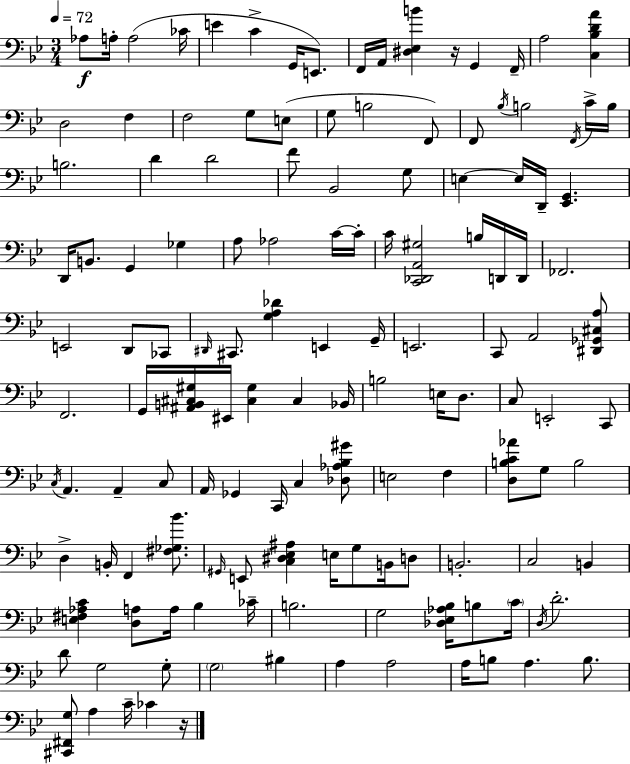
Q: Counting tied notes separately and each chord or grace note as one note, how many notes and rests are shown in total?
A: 135